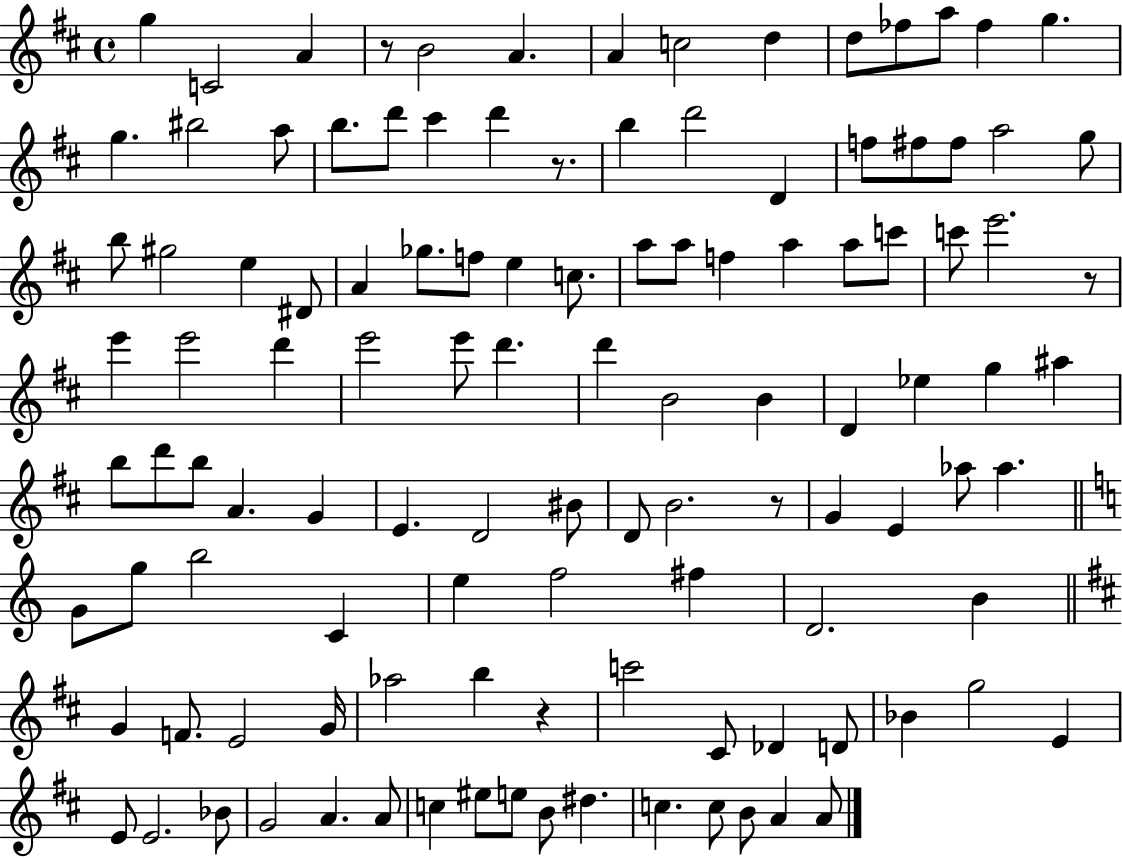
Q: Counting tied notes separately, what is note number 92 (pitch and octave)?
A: Bb4